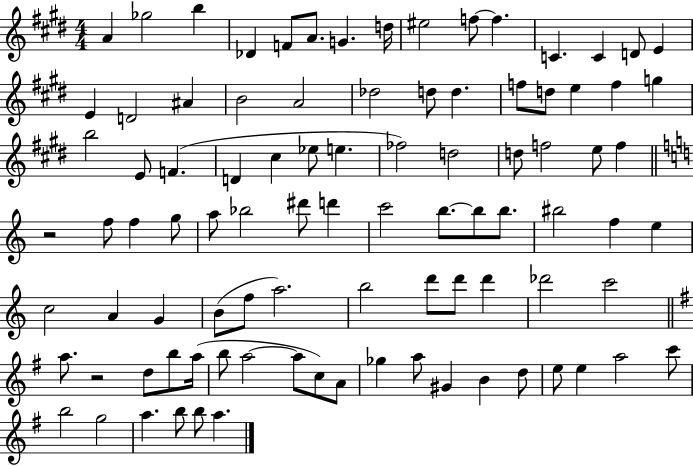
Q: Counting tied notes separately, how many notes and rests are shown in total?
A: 93